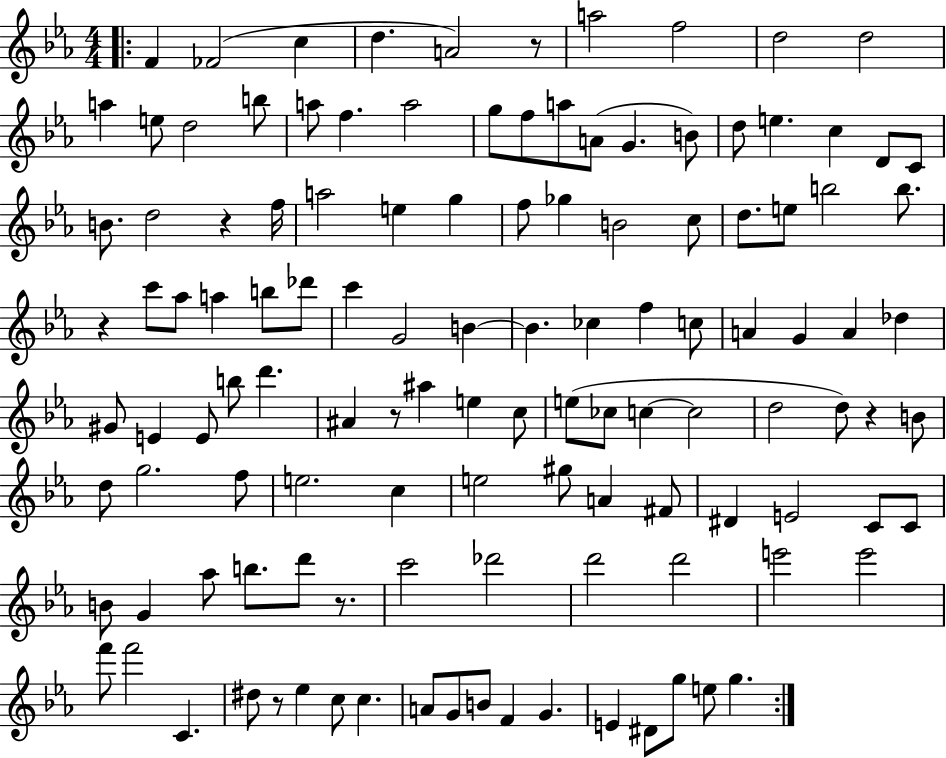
X:1
T:
M:4/4
L:1/8
K:Eb
|: F2 (_F4 c2 | d3 =A4) z | =a4 f4 | d4 d4 |
=a2 =e d4 =b | =a f3 =a4 | g f =a (=A G3 =B) | d =e3 c2 D C |
=B3/2 d4 z2 f/2 | =a4 =e2 g2 | f _g2 =B4 c | d3/2 =e =b4 =b3/2 |
z2 c' a =a2 =b _d' | c'2 G4 =B2- | =B3 _c2 f2 =c | =A2 G2 =A2 _d2 |
^G =E2 =E =b d'3 | ^A2 z ^a2 =e2 c | (=e _c =c2- =c4 | d4 d) z2 =B |
d g6 f | =e6 c2 | =e4 ^g =A2 ^F | ^D2 =E4 C C |
=B G2 a =b3/2 d' z3/2 | c'4 _d'4 | d'4 d'4 | =e'4 =e'4 |
f' f'4 C3 | ^d z e2 c c3 | =A G =B F2 G3 | =E2 ^D g =e g3 :|